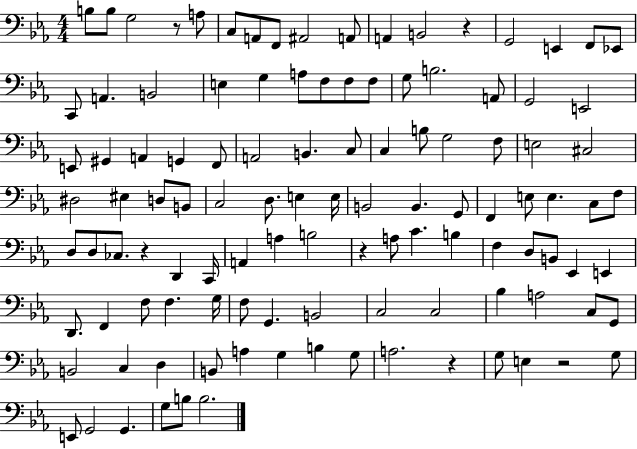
X:1
T:
M:4/4
L:1/8
K:Eb clef=bass
=B, =B, G,4 z =A, | C, =A,, F,, ^A,,4 =A,, | =A,,2 =B,,4 z2 | G,,4 =E,,2 F,, _E,, |
C,, =A,,3 =B,,4 | =E,2 G,2 =A, F, F, F, | G, =B,6 =A,, | G,,4 =E,,4 |
=E,, ^G,,2 =A,,2 =G,,2 F,, | =A,,4 =B,,3 C, | C,2 =B, G,4 F, | =E,4 ^C,4 |
^D,4 ^E,2 =D, =B,, | C,4 D,3/2 =E,2 =E,/2 | =B,,4 =B,,3 G,, | F,,2 =E, =E,3 C, F, |
D, D, _C,3/2 z2 D,,2 =C,,/2 | =A,,2 =A,2 =B,4 | z2 =A, C3 =B,2 | F,2 D, =B,, E,,2 =E,,2 |
D,,3/2 F,,2 F, F,3 G,/2 | F, G,,3 =B,,4 | C,4 C,4 | B,2 =A,4 C, G,, |
=B,,4 C,2 D,2 | =B,, =A,2 G,2 =B,2 G, | =A,6 z2 | G, =E,2 z4 G, |
=E,, G,,4 G,,3 | G, =B, =B,6 |]